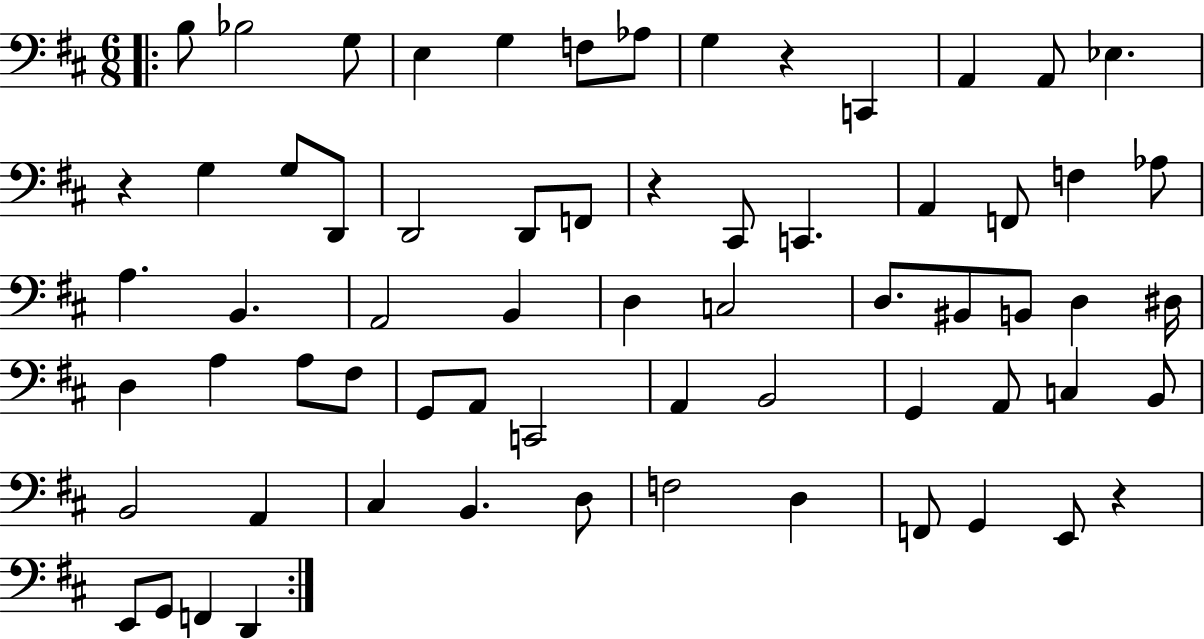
X:1
T:
M:6/8
L:1/8
K:D clef=bass
|: B, _B,4 G, | E,2 G,2 =F, _A, | G,2 z2 =C,,2 | A,,2 A,, _E,3 |
z2 G,2 G, D,, | D,,4 D,, =F,, | z2 C,, =C,,3 | A,,2 =F,, =F,2 _A, |
A,3 B,,3 | A,,4 B,,2 | D,2 =C,4 | D,3/2 ^B,, =B,, D,2 ^D,/2 |
D,2 A,2 A, F, | G,, A,, =C,,4 | A,,2 B,,4 | G,,2 A,, =C,2 B,, |
B,,4 A,,2 | C,2 B,,3 D, | =F,4 D,2 | =F,, G,,2 E,, z2 |
E,, G,, =F,,2 D,,2 :|